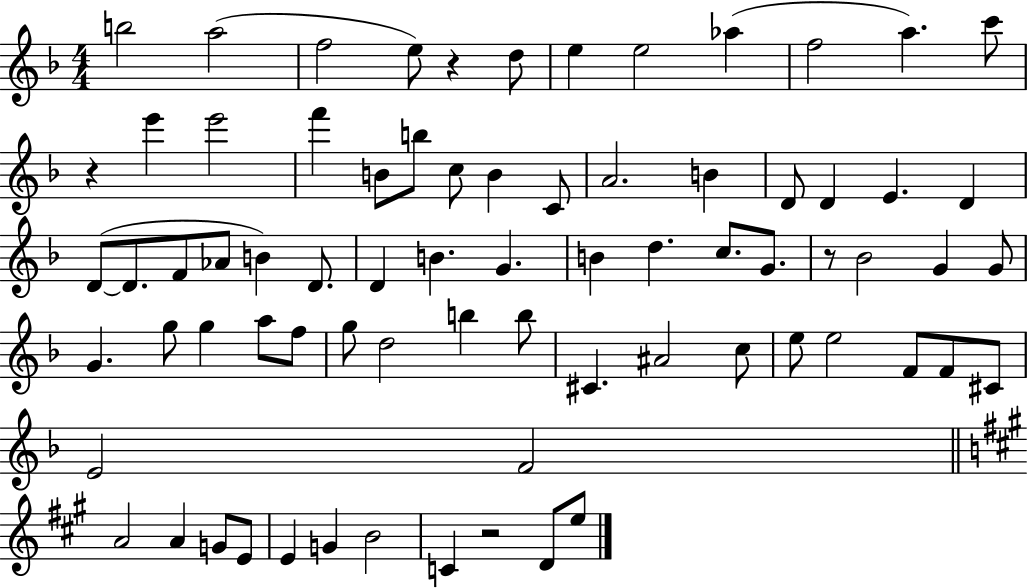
B5/h A5/h F5/h E5/e R/q D5/e E5/q E5/h Ab5/q F5/h A5/q. C6/e R/q E6/q E6/h F6/q B4/e B5/e C5/e B4/q C4/e A4/h. B4/q D4/e D4/q E4/q. D4/q D4/e D4/e. F4/e Ab4/e B4/q D4/e. D4/q B4/q. G4/q. B4/q D5/q. C5/e. G4/e. R/e Bb4/h G4/q G4/e G4/q. G5/e G5/q A5/e F5/e G5/e D5/h B5/q B5/e C#4/q. A#4/h C5/e E5/e E5/h F4/e F4/e C#4/e E4/h F4/h A4/h A4/q G4/e E4/e E4/q G4/q B4/h C4/q R/h D4/e E5/e